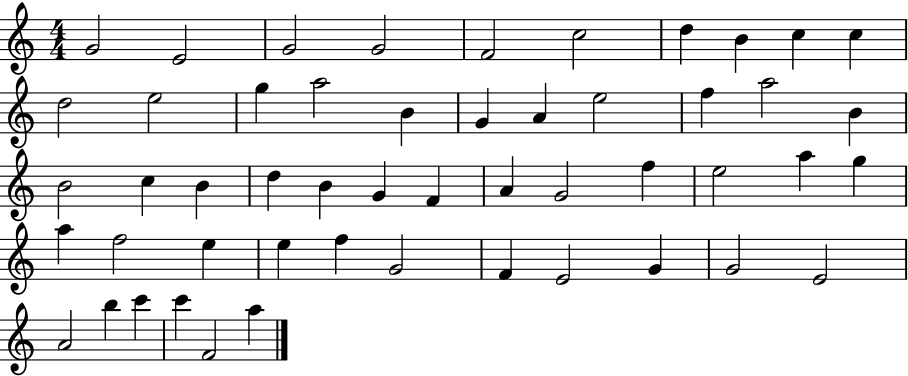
{
  \clef treble
  \numericTimeSignature
  \time 4/4
  \key c \major
  g'2 e'2 | g'2 g'2 | f'2 c''2 | d''4 b'4 c''4 c''4 | \break d''2 e''2 | g''4 a''2 b'4 | g'4 a'4 e''2 | f''4 a''2 b'4 | \break b'2 c''4 b'4 | d''4 b'4 g'4 f'4 | a'4 g'2 f''4 | e''2 a''4 g''4 | \break a''4 f''2 e''4 | e''4 f''4 g'2 | f'4 e'2 g'4 | g'2 e'2 | \break a'2 b''4 c'''4 | c'''4 f'2 a''4 | \bar "|."
}